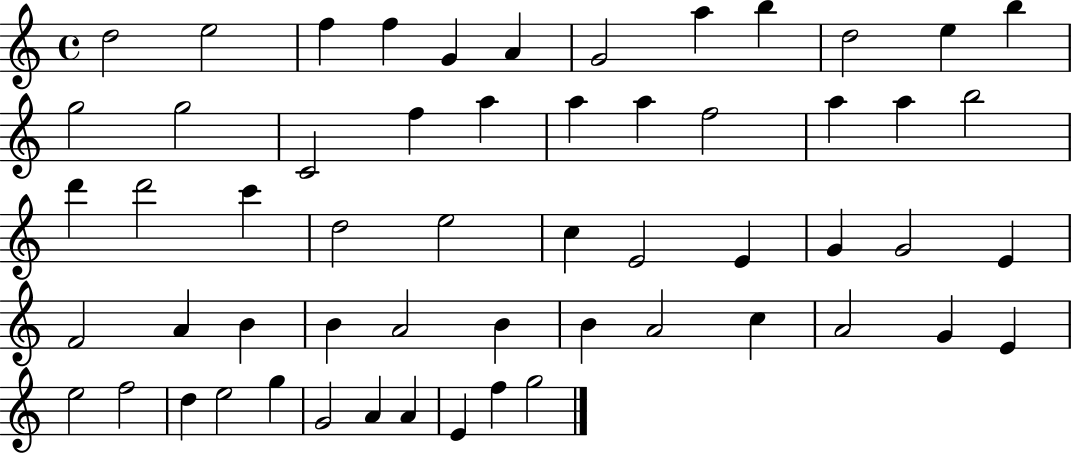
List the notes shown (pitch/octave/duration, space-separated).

D5/h E5/h F5/q F5/q G4/q A4/q G4/h A5/q B5/q D5/h E5/q B5/q G5/h G5/h C4/h F5/q A5/q A5/q A5/q F5/h A5/q A5/q B5/h D6/q D6/h C6/q D5/h E5/h C5/q E4/h E4/q G4/q G4/h E4/q F4/h A4/q B4/q B4/q A4/h B4/q B4/q A4/h C5/q A4/h G4/q E4/q E5/h F5/h D5/q E5/h G5/q G4/h A4/q A4/q E4/q F5/q G5/h